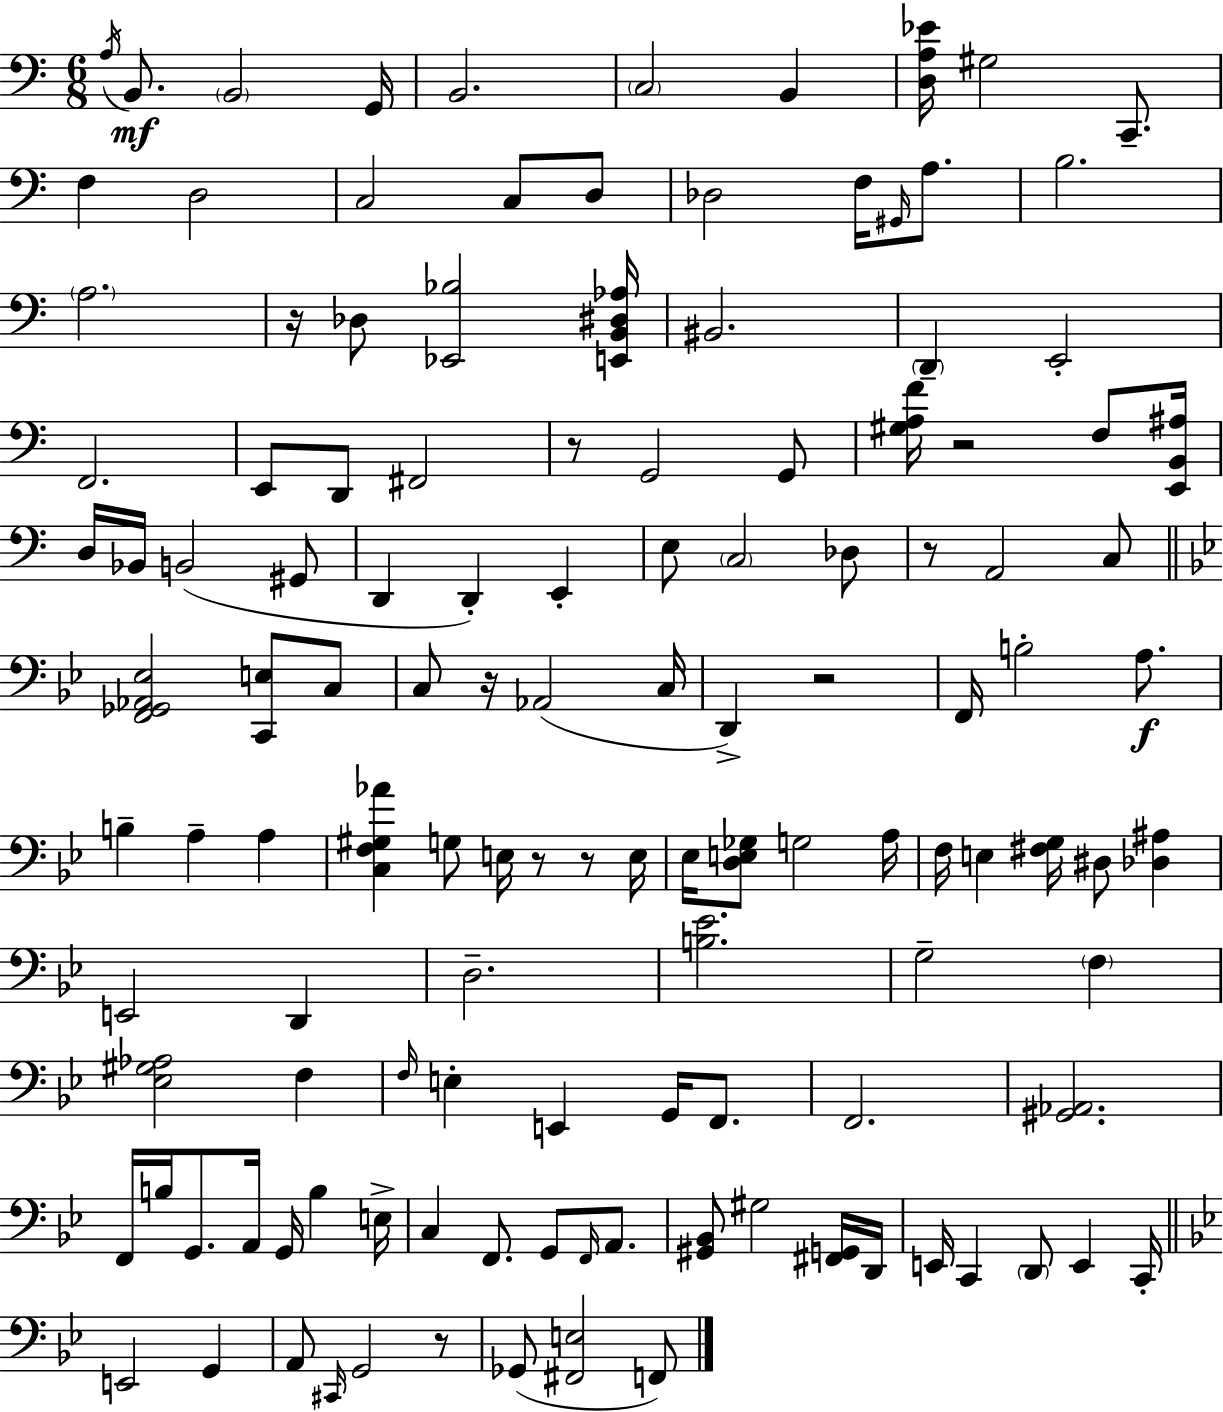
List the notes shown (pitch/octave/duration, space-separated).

{A3/s} B2/e. B2/h G2/s B2/h. C3/h B2/q [D3,A3,Eb4]/s G#3/h C2/e. F3/q D3/h C3/h C3/e D3/e Db3/h F3/s {G#2/s} A3/e. B3/h. A3/h. R/s Db3/e [Eb2,Bb3]/h [E2,B2,D#3,Ab3]/s B#2/h. D2/q E2/h F2/h. E2/e D2/e F#2/h R/e G2/h G2/e [G#3,A3,F4]/s R/h F3/e [E2,B2,A#3]/s D3/s Bb2/s B2/h G#2/e D2/q D2/q E2/q E3/e C3/h Db3/e R/e A2/h C3/e [F2,Gb2,Ab2,Eb3]/h [C2,E3]/e C3/e C3/e R/s Ab2/h C3/s D2/q R/h F2/s B3/h A3/e. B3/q A3/q A3/q [C3,F3,G#3,Ab4]/q G3/e E3/s R/e R/e E3/s Eb3/s [D3,E3,Gb3]/e G3/h A3/s F3/s E3/q [F#3,G3]/s D#3/e [Db3,A#3]/q E2/h D2/q D3/h. [B3,Eb4]/h. G3/h F3/q [Eb3,G#3,Ab3]/h F3/q {F3/s} E3/q E2/q G2/s F2/e. F2/h. [G#2,Ab2]/h. F2/s B3/s G2/e. A2/s G2/s B3/q E3/s C3/q F2/e. G2/e {F2/s} A2/e. [G#2,Bb2]/e G#3/h [F#2,G2]/s D2/s E2/s C2/q D2/e E2/q C2/s E2/h G2/q A2/e {C#2/s} G2/h R/e Gb2/e [F#2,E3]/h F2/e